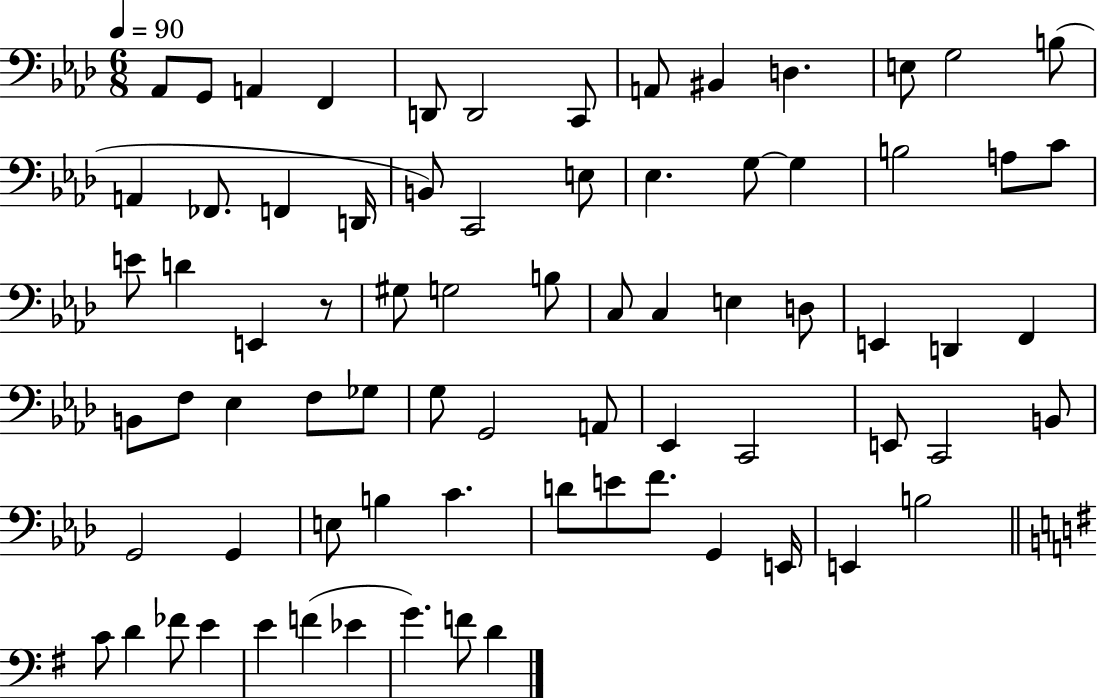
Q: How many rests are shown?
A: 1